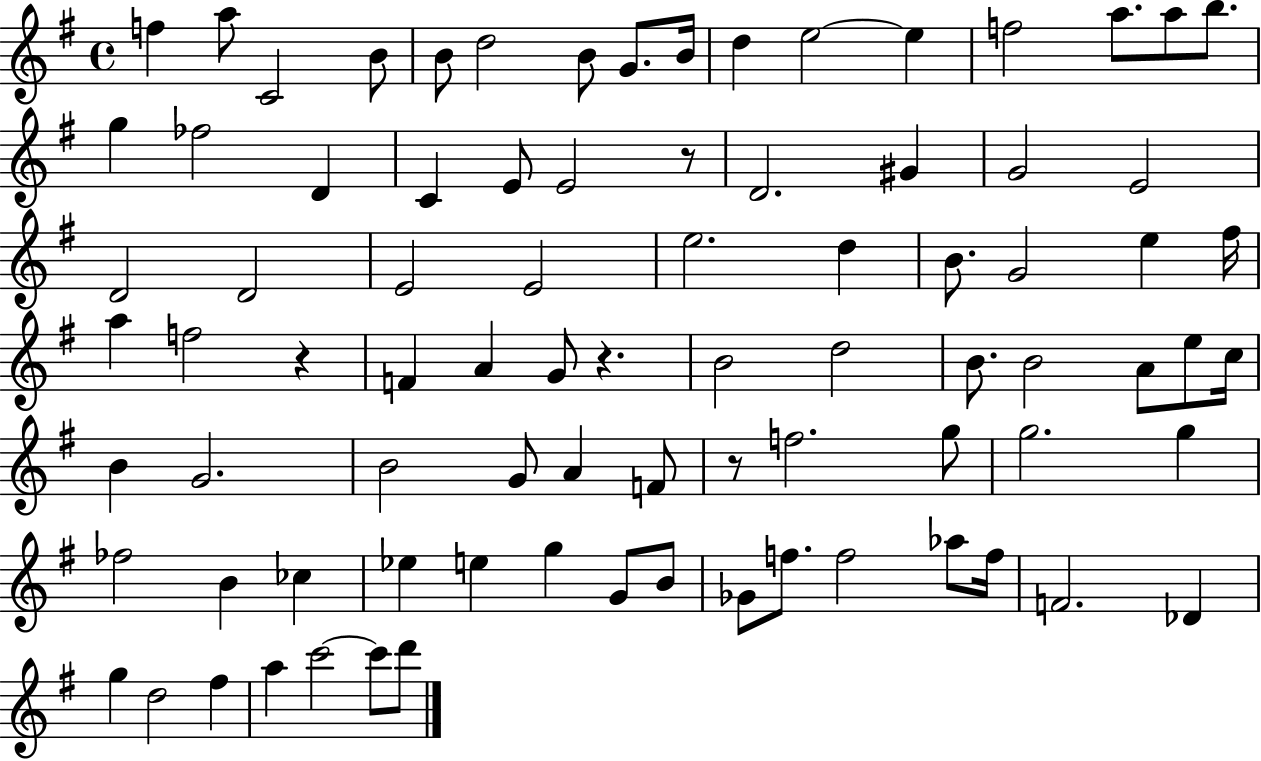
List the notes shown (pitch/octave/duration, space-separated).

F5/q A5/e C4/h B4/e B4/e D5/h B4/e G4/e. B4/s D5/q E5/h E5/q F5/h A5/e. A5/e B5/e. G5/q Fb5/h D4/q C4/q E4/e E4/h R/e D4/h. G#4/q G4/h E4/h D4/h D4/h E4/h E4/h E5/h. D5/q B4/e. G4/h E5/q F#5/s A5/q F5/h R/q F4/q A4/q G4/e R/q. B4/h D5/h B4/e. B4/h A4/e E5/e C5/s B4/q G4/h. B4/h G4/e A4/q F4/e R/e F5/h. G5/e G5/h. G5/q Fb5/h B4/q Cb5/q Eb5/q E5/q G5/q G4/e B4/e Gb4/e F5/e. F5/h Ab5/e F5/s F4/h. Db4/q G5/q D5/h F#5/q A5/q C6/h C6/e D6/e